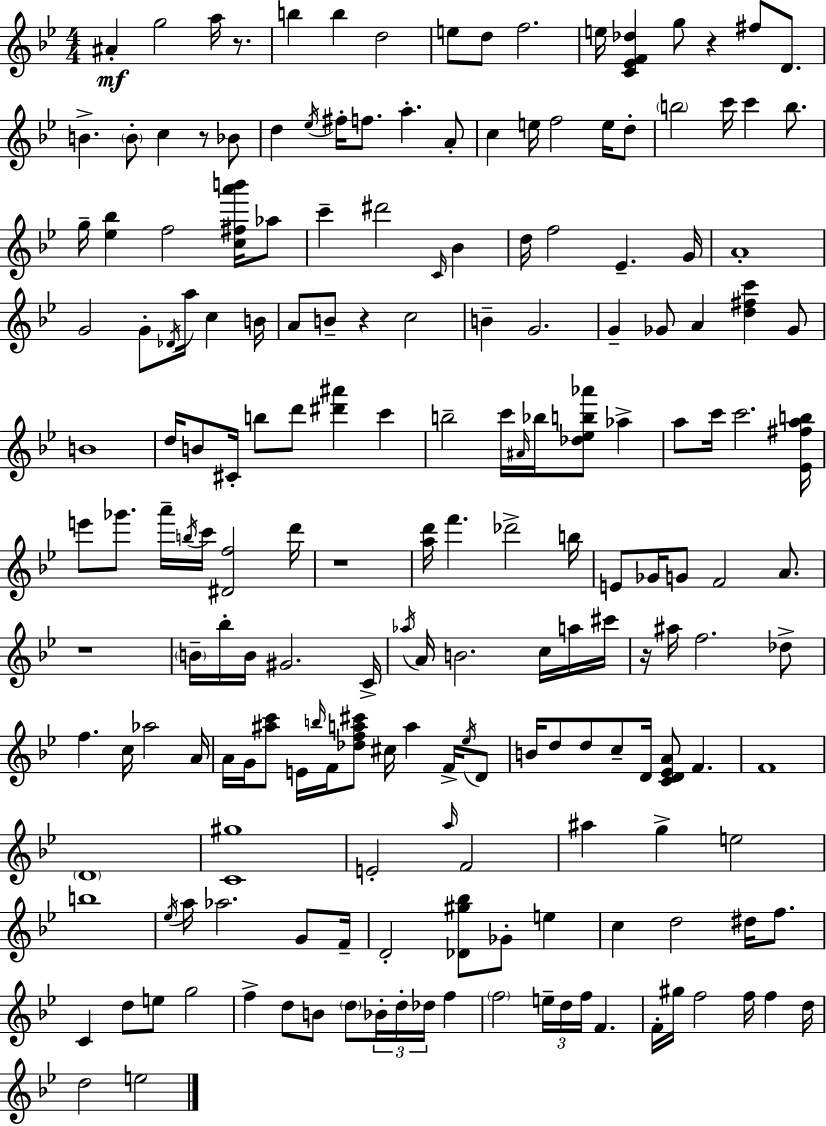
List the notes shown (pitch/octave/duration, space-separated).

A#4/q G5/h A5/s R/e. B5/q B5/q D5/h E5/e D5/e F5/h. E5/s [C4,Eb4,F4,Db5]/q G5/e R/q F#5/e D4/e. B4/q. B4/e C5/q R/e Bb4/e D5/q {Eb5/s} F#5/s F5/e. A5/q. A4/e C5/q E5/s F5/h E5/s D5/e B5/h C6/s C6/q B5/e. G5/s [Eb5,Bb5]/q F5/h [C5,F#5,A6,B6]/s Ab5/e C6/q D#6/h {C4/s} Bb4/q D5/s F5/h Eb4/q. G4/s A4/w G4/h G4/e {Db4/s} A5/s C5/q B4/s A4/e B4/e R/q C5/h B4/q G4/h. G4/q Gb4/e A4/q [D5,F#5,C6]/q Gb4/e B4/w D5/s B4/e C#4/s B5/e D6/e [D#6,A#6]/q C6/q B5/h C6/s {A#4/s} Bb5/s [Db5,Eb5,B5,Ab6]/e Ab5/q A5/e C6/s C6/h. [Eb4,F#5,A5,B5]/s E6/e Gb6/e. A6/s {B5/s} C6/s [D#4,F5]/h D6/s R/w [A5,D6]/s F6/q. Db6/h B5/s E4/e Gb4/s G4/e F4/h A4/e. R/w B4/s Bb5/s B4/s G#4/h. C4/s {Ab5/s} A4/s B4/h. C5/s A5/s C#6/s R/s A#5/s F5/h. Db5/e F5/q. C5/s Ab5/h A4/s A4/s G4/s [A#5,C6]/e E4/s {B5/s} F4/s [Db5,F5,A5,C#6]/e C#5/s A5/q F4/s {Eb5/s} D4/e B4/s D5/e D5/e C5/e D4/s [C4,D4,Eb4,A4]/e F4/q. F4/w D4/w [C4,G#5]/w E4/h {A5/s} F4/h A#5/q G5/q E5/h B5/w {Eb5/s} A5/s Ab5/h. G4/e F4/s D4/h [Db4,G#5,Bb5]/e Gb4/e E5/q C5/q D5/h D#5/s F5/e. C4/q D5/e E5/e G5/h F5/q D5/e B4/e D5/e 3(Bb4/s D5/s Db5/s) F5/q F5/h 3(E5/s D5/s F5/s) F4/q. F4/s G#5/s F5/h F5/s F5/q D5/s D5/h E5/h